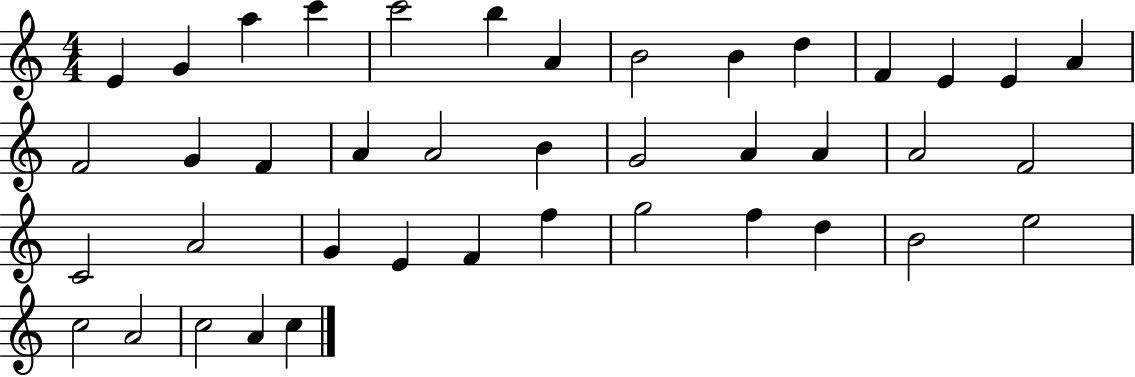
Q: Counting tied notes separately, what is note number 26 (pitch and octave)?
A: C4